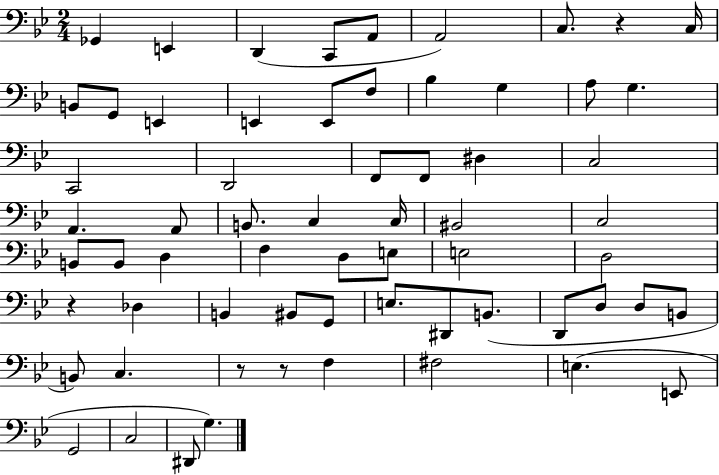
X:1
T:
M:2/4
L:1/8
K:Bb clef=bass
_G,,2 =E,,2 | (D,,2 C,, A,, | A,,4) | C,3/2 z2 C,/2 |
=B,, G,, =E,,2 | =E,,2 =E,, F, | B,2 G,2 | A, G,3 |
C,,4 | D,,4 | F,, F,, ^D,2 | C,4 |
A,,3 A,, | =B,,3/2 C,2 C,/2 | ^B,,4 | C,4 |
=B,, =B,, D,2 | F,2 D, =E, | =E,4 | D,4 |
z2 _D,2 | =B,,2 ^B,, G,, | =E,3/2 ^D,, (=B,,3/2 | D,, D, D, =B,, |
=B,,) C,3 | z z F,2 | ^F,4 | (=E,3 =E,, |
G,,4 | C,4 | ^D,, G,3) |]